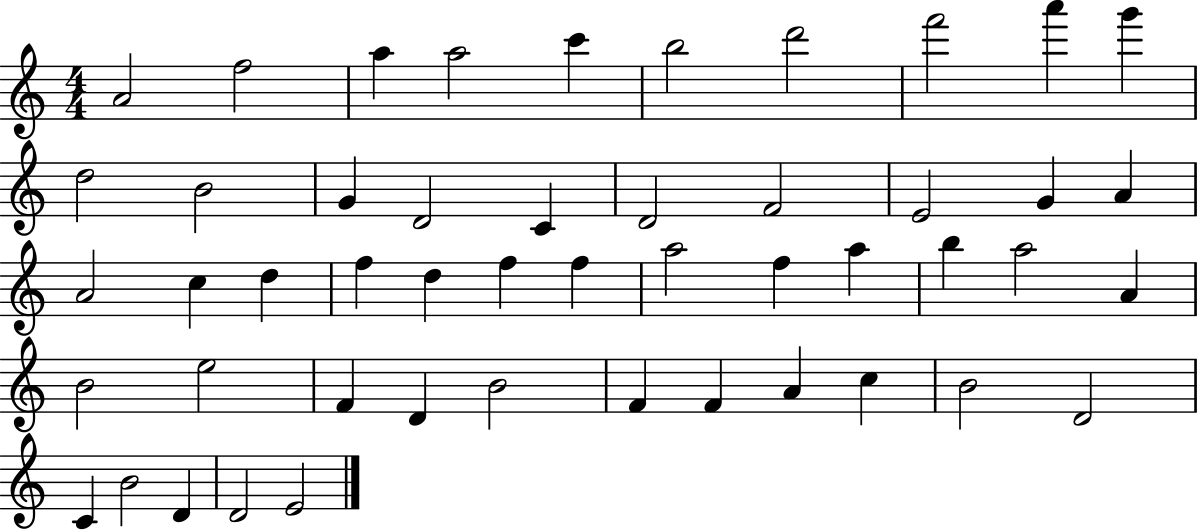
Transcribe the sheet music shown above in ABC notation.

X:1
T:
M:4/4
L:1/8
K:C
A4 f4 | a2 a4 c'2 | b4 d'4 | f'4 a'2 g'2 |
d4 B4 | G2 D4 C2 | D4 F4 | E4 G2 A2 |
A4 c2 d2 | f2 d2 f2 f2 | a4 f2 a2 | b2 a4 A2 |
B4 e4 | F2 D2 B4 | F2 F2 A2 c2 | B4 D4 |
C2 B4 D2 | D4 E4 |]